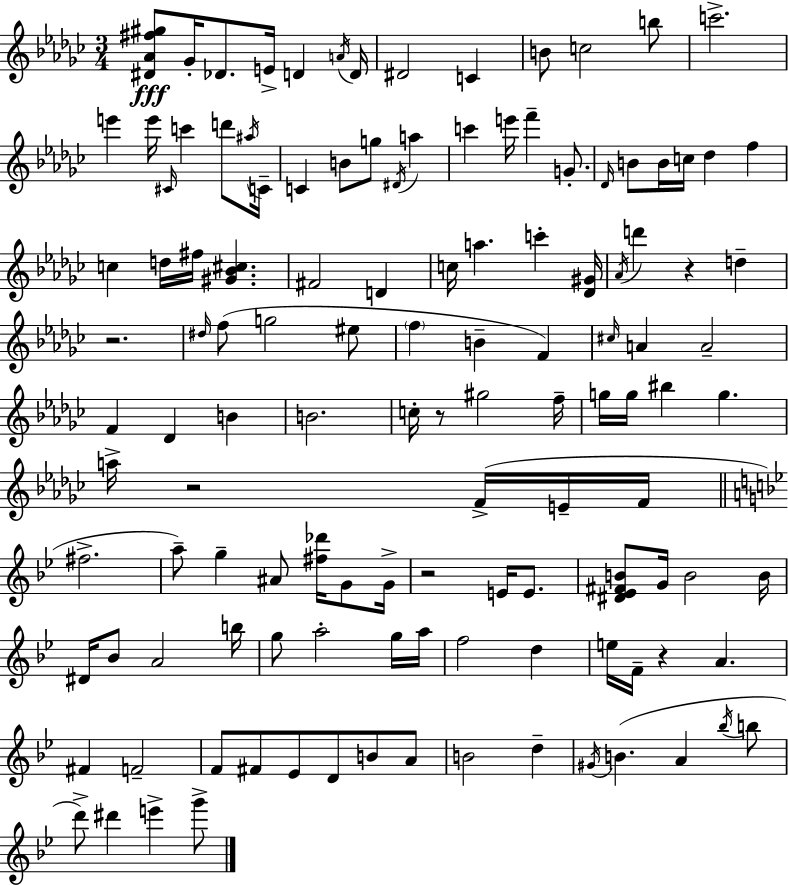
[D#4,Ab4,F#5,G#5]/e Gb4/s Db4/e. E4/s D4/q {A4/s} D4/s D#4/h C4/q B4/e C5/h B5/e C6/h. E6/q E6/s {C#4/s} C6/q D6/e {A#5/s} C4/s C4/q B4/e G5/e {D#4/s} A5/q C6/q E6/s F6/q G4/e. {Db4/s} B4/e B4/s C5/s Db5/q F5/q C5/q D5/s F#5/s [G#4,Bb4,C#5]/q. F#4/h D4/q C5/s A5/q. C6/q [Db4,G#4]/s {Ab4/s} D6/q R/q D5/q R/h. {D#5/s} F5/e G5/h E#5/e F5/q B4/q F4/q {C#5/s} A4/q A4/h F4/q Db4/q B4/q B4/h. C5/s R/e G#5/h F5/s G5/s G5/s B#5/q G5/q. A5/s R/h F4/s E4/s F4/s F#5/h. A5/e G5/q A#4/e [F#5,Db6]/s G4/e G4/s R/h E4/s E4/e. [D#4,Eb4,F#4,B4]/e G4/s B4/h B4/s D#4/s Bb4/e A4/h B5/s G5/e A5/h G5/s A5/s F5/h D5/q E5/s F4/s R/q A4/q. F#4/q F4/h F4/e F#4/e Eb4/e D4/e B4/e A4/e B4/h D5/q {G#4/s} B4/q. A4/q {Bb5/s} B5/e D6/e D#6/q E6/q G6/e